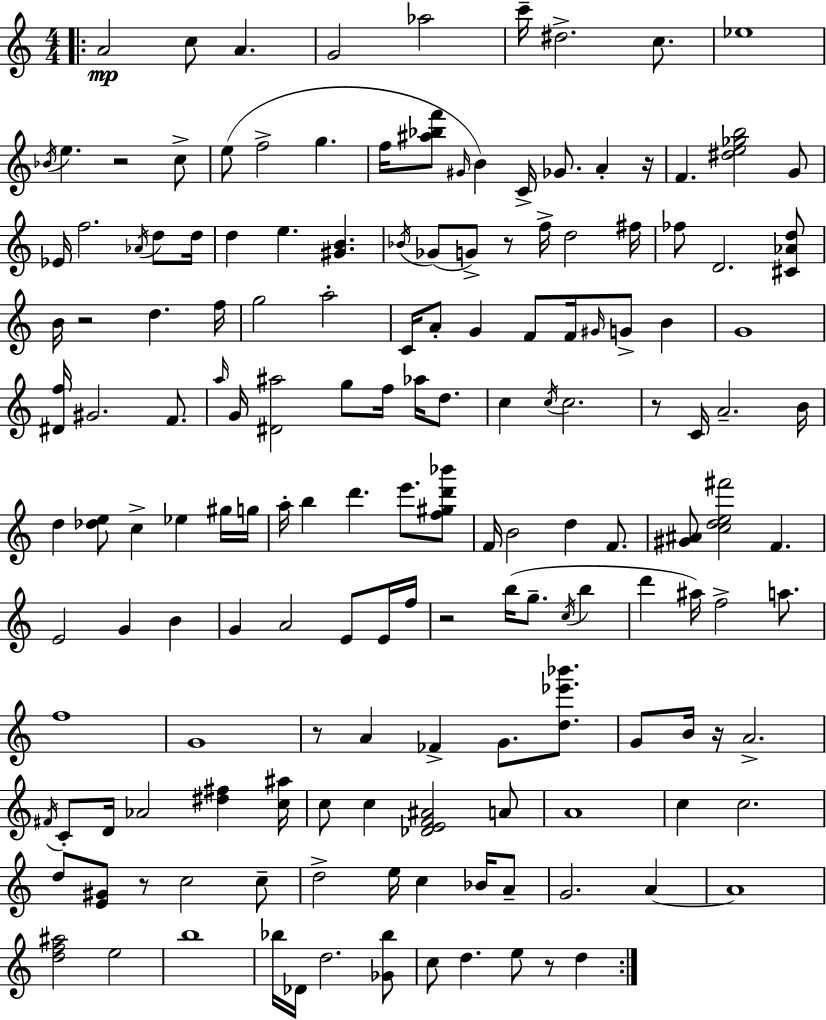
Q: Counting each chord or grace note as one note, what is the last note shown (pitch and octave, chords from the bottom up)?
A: D5